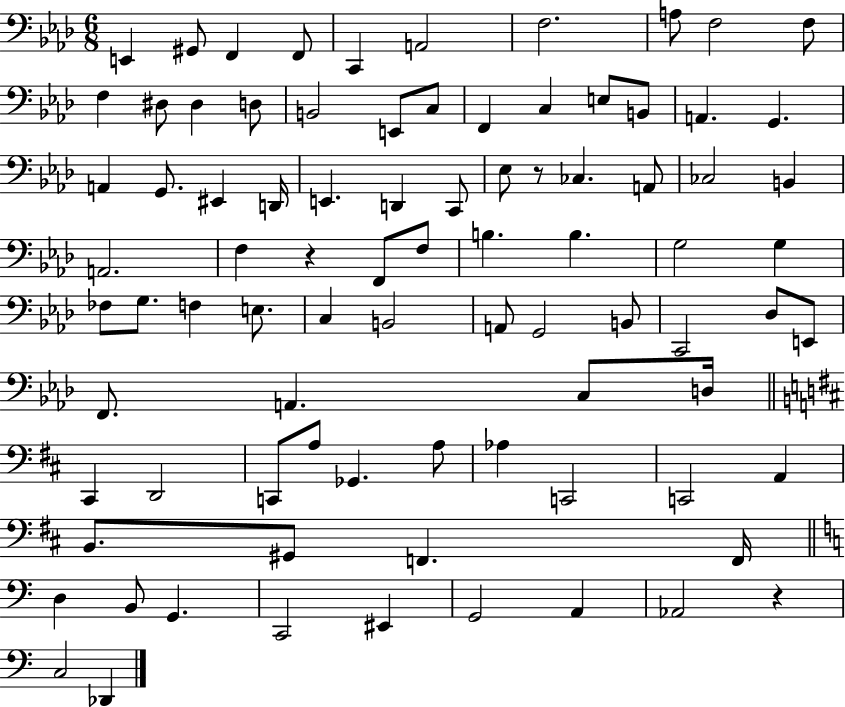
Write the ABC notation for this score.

X:1
T:
M:6/8
L:1/8
K:Ab clef=bass
=E,,2 ^G,, F,,2 F,, | C,,2 =A,,4 | F,6 | =A, F,4 F, |
F,2 ^D, ^D,2 =D, | =B,,4 =E,, C, | F,,2 C,2 =E, =B,, | =A,,3 G,,3 |
=A,,2 G,,3/2 ^E,,2 =D,,/2 | =E,,3 =D,,2 C,, | E, z _C,3 =A,, | _C,4 =B,,2 |
=A,,6 | F,2 z2 F,, F, | =B,3 =B,3 | G,4 G,2 |
_F, G,3/2 =F,2 =E,3/2 | C,2 =B,,4 | =A,, G,,4 =B,, | C,,4 D, =E,, |
F,,3/2 =A,,3 C, =D,/2 ||
K:D clef=bass
C,,2 D,,4 | =C,, A, _G,,3 A, | _A,2 =C,,4 | =C,,4 A,,2 |
B,,3/2 ^G,, =F,,3 =F,,/2 ||
K:Am clef=bass
D,2 B,, G,,3 | C,,4 ^E,,2 | G,,4 A,,2 | _A,,4 z2 |
C,4 _D,,2 |]